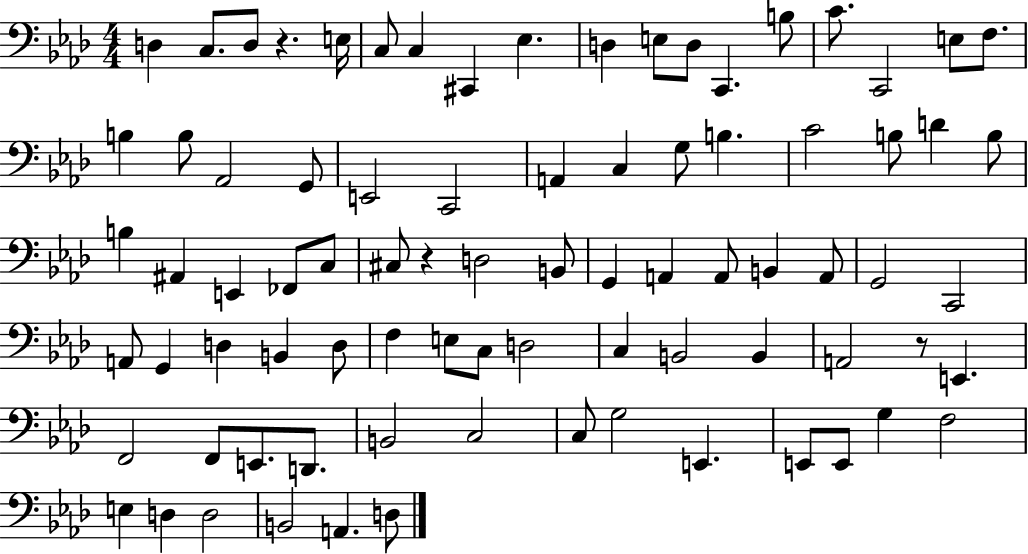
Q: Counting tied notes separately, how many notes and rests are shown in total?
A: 82